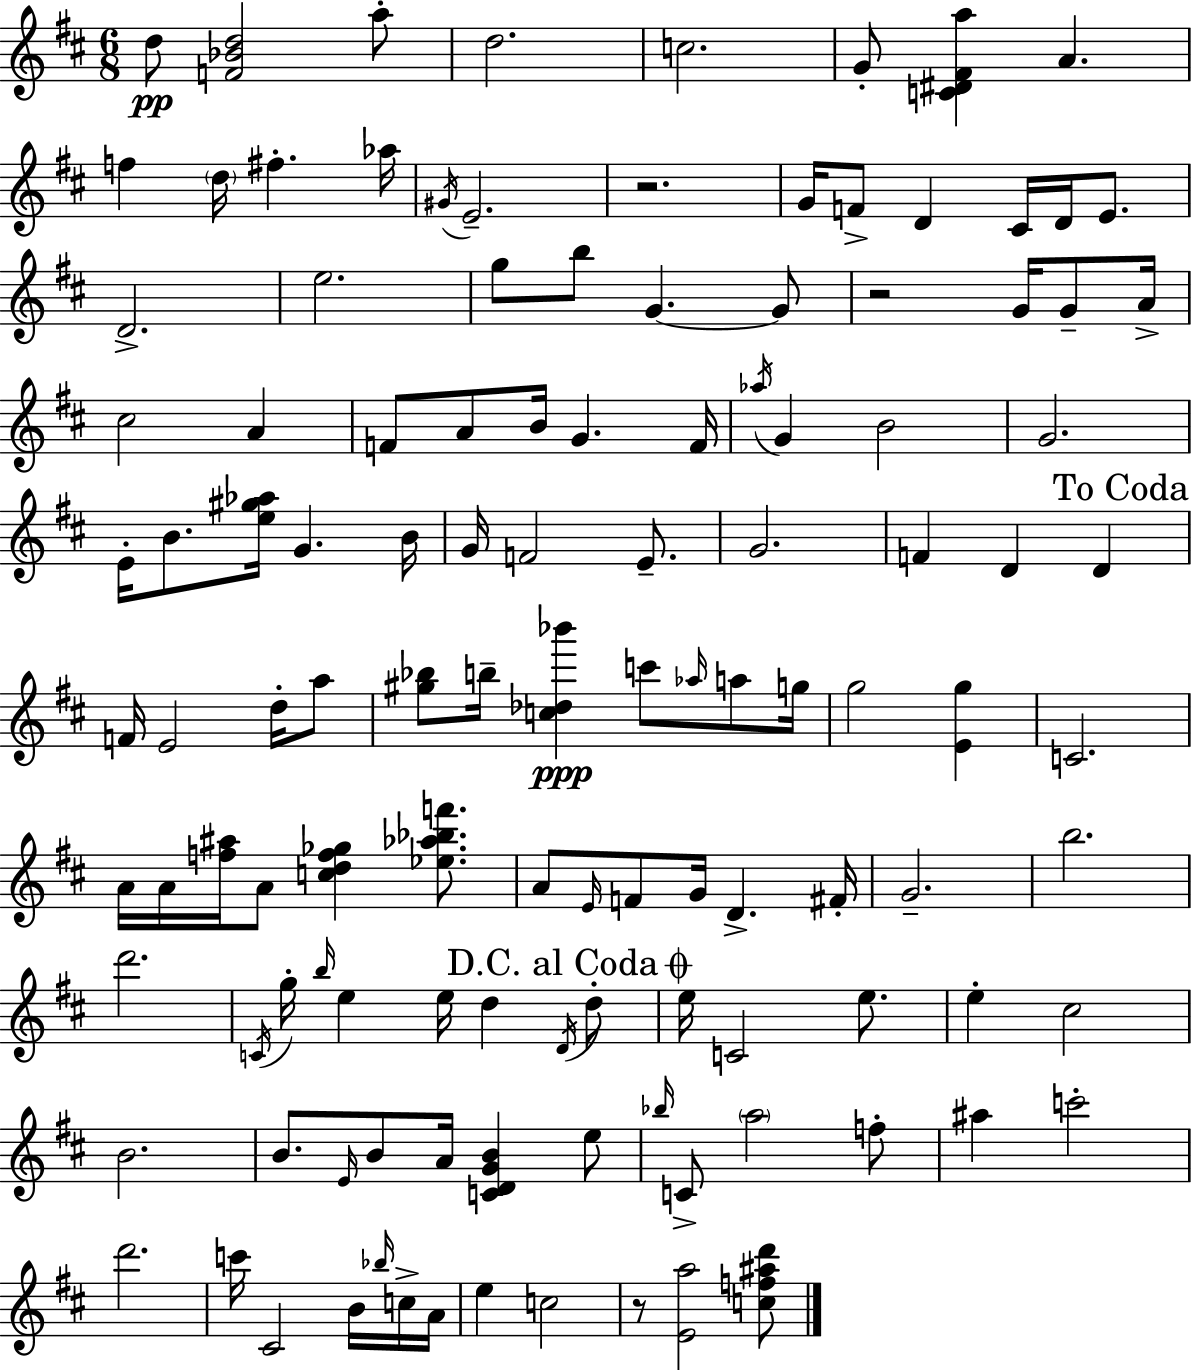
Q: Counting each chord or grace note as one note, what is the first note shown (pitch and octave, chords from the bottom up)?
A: D5